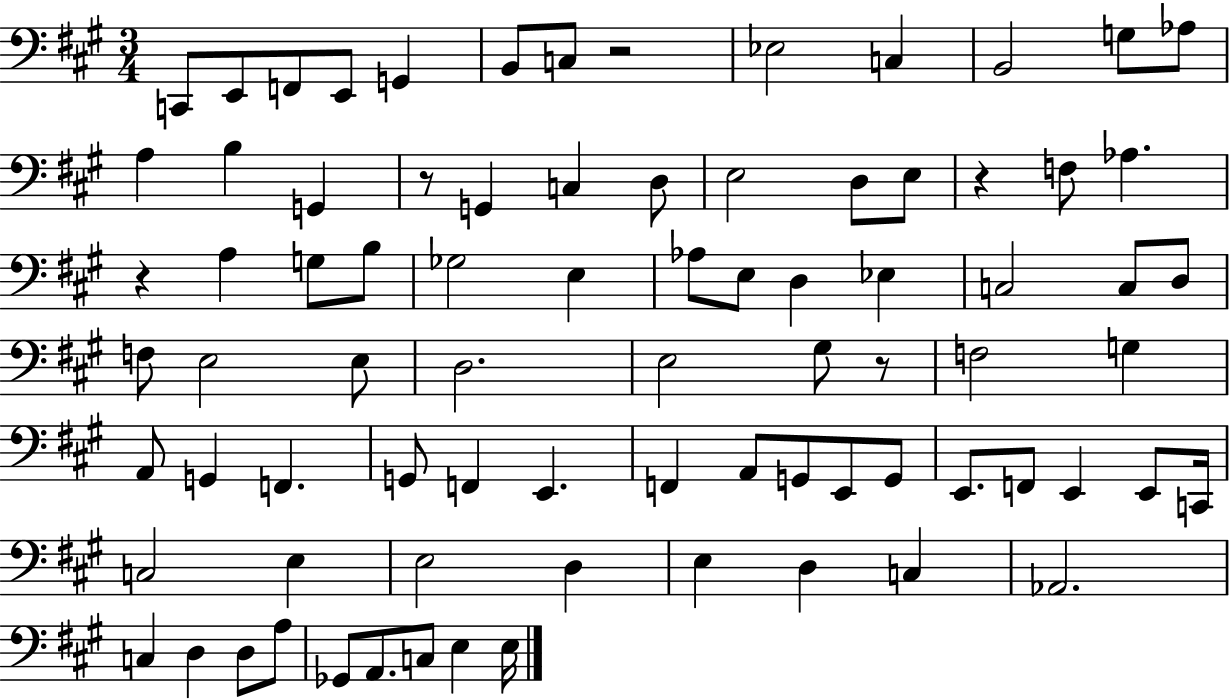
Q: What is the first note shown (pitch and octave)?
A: C2